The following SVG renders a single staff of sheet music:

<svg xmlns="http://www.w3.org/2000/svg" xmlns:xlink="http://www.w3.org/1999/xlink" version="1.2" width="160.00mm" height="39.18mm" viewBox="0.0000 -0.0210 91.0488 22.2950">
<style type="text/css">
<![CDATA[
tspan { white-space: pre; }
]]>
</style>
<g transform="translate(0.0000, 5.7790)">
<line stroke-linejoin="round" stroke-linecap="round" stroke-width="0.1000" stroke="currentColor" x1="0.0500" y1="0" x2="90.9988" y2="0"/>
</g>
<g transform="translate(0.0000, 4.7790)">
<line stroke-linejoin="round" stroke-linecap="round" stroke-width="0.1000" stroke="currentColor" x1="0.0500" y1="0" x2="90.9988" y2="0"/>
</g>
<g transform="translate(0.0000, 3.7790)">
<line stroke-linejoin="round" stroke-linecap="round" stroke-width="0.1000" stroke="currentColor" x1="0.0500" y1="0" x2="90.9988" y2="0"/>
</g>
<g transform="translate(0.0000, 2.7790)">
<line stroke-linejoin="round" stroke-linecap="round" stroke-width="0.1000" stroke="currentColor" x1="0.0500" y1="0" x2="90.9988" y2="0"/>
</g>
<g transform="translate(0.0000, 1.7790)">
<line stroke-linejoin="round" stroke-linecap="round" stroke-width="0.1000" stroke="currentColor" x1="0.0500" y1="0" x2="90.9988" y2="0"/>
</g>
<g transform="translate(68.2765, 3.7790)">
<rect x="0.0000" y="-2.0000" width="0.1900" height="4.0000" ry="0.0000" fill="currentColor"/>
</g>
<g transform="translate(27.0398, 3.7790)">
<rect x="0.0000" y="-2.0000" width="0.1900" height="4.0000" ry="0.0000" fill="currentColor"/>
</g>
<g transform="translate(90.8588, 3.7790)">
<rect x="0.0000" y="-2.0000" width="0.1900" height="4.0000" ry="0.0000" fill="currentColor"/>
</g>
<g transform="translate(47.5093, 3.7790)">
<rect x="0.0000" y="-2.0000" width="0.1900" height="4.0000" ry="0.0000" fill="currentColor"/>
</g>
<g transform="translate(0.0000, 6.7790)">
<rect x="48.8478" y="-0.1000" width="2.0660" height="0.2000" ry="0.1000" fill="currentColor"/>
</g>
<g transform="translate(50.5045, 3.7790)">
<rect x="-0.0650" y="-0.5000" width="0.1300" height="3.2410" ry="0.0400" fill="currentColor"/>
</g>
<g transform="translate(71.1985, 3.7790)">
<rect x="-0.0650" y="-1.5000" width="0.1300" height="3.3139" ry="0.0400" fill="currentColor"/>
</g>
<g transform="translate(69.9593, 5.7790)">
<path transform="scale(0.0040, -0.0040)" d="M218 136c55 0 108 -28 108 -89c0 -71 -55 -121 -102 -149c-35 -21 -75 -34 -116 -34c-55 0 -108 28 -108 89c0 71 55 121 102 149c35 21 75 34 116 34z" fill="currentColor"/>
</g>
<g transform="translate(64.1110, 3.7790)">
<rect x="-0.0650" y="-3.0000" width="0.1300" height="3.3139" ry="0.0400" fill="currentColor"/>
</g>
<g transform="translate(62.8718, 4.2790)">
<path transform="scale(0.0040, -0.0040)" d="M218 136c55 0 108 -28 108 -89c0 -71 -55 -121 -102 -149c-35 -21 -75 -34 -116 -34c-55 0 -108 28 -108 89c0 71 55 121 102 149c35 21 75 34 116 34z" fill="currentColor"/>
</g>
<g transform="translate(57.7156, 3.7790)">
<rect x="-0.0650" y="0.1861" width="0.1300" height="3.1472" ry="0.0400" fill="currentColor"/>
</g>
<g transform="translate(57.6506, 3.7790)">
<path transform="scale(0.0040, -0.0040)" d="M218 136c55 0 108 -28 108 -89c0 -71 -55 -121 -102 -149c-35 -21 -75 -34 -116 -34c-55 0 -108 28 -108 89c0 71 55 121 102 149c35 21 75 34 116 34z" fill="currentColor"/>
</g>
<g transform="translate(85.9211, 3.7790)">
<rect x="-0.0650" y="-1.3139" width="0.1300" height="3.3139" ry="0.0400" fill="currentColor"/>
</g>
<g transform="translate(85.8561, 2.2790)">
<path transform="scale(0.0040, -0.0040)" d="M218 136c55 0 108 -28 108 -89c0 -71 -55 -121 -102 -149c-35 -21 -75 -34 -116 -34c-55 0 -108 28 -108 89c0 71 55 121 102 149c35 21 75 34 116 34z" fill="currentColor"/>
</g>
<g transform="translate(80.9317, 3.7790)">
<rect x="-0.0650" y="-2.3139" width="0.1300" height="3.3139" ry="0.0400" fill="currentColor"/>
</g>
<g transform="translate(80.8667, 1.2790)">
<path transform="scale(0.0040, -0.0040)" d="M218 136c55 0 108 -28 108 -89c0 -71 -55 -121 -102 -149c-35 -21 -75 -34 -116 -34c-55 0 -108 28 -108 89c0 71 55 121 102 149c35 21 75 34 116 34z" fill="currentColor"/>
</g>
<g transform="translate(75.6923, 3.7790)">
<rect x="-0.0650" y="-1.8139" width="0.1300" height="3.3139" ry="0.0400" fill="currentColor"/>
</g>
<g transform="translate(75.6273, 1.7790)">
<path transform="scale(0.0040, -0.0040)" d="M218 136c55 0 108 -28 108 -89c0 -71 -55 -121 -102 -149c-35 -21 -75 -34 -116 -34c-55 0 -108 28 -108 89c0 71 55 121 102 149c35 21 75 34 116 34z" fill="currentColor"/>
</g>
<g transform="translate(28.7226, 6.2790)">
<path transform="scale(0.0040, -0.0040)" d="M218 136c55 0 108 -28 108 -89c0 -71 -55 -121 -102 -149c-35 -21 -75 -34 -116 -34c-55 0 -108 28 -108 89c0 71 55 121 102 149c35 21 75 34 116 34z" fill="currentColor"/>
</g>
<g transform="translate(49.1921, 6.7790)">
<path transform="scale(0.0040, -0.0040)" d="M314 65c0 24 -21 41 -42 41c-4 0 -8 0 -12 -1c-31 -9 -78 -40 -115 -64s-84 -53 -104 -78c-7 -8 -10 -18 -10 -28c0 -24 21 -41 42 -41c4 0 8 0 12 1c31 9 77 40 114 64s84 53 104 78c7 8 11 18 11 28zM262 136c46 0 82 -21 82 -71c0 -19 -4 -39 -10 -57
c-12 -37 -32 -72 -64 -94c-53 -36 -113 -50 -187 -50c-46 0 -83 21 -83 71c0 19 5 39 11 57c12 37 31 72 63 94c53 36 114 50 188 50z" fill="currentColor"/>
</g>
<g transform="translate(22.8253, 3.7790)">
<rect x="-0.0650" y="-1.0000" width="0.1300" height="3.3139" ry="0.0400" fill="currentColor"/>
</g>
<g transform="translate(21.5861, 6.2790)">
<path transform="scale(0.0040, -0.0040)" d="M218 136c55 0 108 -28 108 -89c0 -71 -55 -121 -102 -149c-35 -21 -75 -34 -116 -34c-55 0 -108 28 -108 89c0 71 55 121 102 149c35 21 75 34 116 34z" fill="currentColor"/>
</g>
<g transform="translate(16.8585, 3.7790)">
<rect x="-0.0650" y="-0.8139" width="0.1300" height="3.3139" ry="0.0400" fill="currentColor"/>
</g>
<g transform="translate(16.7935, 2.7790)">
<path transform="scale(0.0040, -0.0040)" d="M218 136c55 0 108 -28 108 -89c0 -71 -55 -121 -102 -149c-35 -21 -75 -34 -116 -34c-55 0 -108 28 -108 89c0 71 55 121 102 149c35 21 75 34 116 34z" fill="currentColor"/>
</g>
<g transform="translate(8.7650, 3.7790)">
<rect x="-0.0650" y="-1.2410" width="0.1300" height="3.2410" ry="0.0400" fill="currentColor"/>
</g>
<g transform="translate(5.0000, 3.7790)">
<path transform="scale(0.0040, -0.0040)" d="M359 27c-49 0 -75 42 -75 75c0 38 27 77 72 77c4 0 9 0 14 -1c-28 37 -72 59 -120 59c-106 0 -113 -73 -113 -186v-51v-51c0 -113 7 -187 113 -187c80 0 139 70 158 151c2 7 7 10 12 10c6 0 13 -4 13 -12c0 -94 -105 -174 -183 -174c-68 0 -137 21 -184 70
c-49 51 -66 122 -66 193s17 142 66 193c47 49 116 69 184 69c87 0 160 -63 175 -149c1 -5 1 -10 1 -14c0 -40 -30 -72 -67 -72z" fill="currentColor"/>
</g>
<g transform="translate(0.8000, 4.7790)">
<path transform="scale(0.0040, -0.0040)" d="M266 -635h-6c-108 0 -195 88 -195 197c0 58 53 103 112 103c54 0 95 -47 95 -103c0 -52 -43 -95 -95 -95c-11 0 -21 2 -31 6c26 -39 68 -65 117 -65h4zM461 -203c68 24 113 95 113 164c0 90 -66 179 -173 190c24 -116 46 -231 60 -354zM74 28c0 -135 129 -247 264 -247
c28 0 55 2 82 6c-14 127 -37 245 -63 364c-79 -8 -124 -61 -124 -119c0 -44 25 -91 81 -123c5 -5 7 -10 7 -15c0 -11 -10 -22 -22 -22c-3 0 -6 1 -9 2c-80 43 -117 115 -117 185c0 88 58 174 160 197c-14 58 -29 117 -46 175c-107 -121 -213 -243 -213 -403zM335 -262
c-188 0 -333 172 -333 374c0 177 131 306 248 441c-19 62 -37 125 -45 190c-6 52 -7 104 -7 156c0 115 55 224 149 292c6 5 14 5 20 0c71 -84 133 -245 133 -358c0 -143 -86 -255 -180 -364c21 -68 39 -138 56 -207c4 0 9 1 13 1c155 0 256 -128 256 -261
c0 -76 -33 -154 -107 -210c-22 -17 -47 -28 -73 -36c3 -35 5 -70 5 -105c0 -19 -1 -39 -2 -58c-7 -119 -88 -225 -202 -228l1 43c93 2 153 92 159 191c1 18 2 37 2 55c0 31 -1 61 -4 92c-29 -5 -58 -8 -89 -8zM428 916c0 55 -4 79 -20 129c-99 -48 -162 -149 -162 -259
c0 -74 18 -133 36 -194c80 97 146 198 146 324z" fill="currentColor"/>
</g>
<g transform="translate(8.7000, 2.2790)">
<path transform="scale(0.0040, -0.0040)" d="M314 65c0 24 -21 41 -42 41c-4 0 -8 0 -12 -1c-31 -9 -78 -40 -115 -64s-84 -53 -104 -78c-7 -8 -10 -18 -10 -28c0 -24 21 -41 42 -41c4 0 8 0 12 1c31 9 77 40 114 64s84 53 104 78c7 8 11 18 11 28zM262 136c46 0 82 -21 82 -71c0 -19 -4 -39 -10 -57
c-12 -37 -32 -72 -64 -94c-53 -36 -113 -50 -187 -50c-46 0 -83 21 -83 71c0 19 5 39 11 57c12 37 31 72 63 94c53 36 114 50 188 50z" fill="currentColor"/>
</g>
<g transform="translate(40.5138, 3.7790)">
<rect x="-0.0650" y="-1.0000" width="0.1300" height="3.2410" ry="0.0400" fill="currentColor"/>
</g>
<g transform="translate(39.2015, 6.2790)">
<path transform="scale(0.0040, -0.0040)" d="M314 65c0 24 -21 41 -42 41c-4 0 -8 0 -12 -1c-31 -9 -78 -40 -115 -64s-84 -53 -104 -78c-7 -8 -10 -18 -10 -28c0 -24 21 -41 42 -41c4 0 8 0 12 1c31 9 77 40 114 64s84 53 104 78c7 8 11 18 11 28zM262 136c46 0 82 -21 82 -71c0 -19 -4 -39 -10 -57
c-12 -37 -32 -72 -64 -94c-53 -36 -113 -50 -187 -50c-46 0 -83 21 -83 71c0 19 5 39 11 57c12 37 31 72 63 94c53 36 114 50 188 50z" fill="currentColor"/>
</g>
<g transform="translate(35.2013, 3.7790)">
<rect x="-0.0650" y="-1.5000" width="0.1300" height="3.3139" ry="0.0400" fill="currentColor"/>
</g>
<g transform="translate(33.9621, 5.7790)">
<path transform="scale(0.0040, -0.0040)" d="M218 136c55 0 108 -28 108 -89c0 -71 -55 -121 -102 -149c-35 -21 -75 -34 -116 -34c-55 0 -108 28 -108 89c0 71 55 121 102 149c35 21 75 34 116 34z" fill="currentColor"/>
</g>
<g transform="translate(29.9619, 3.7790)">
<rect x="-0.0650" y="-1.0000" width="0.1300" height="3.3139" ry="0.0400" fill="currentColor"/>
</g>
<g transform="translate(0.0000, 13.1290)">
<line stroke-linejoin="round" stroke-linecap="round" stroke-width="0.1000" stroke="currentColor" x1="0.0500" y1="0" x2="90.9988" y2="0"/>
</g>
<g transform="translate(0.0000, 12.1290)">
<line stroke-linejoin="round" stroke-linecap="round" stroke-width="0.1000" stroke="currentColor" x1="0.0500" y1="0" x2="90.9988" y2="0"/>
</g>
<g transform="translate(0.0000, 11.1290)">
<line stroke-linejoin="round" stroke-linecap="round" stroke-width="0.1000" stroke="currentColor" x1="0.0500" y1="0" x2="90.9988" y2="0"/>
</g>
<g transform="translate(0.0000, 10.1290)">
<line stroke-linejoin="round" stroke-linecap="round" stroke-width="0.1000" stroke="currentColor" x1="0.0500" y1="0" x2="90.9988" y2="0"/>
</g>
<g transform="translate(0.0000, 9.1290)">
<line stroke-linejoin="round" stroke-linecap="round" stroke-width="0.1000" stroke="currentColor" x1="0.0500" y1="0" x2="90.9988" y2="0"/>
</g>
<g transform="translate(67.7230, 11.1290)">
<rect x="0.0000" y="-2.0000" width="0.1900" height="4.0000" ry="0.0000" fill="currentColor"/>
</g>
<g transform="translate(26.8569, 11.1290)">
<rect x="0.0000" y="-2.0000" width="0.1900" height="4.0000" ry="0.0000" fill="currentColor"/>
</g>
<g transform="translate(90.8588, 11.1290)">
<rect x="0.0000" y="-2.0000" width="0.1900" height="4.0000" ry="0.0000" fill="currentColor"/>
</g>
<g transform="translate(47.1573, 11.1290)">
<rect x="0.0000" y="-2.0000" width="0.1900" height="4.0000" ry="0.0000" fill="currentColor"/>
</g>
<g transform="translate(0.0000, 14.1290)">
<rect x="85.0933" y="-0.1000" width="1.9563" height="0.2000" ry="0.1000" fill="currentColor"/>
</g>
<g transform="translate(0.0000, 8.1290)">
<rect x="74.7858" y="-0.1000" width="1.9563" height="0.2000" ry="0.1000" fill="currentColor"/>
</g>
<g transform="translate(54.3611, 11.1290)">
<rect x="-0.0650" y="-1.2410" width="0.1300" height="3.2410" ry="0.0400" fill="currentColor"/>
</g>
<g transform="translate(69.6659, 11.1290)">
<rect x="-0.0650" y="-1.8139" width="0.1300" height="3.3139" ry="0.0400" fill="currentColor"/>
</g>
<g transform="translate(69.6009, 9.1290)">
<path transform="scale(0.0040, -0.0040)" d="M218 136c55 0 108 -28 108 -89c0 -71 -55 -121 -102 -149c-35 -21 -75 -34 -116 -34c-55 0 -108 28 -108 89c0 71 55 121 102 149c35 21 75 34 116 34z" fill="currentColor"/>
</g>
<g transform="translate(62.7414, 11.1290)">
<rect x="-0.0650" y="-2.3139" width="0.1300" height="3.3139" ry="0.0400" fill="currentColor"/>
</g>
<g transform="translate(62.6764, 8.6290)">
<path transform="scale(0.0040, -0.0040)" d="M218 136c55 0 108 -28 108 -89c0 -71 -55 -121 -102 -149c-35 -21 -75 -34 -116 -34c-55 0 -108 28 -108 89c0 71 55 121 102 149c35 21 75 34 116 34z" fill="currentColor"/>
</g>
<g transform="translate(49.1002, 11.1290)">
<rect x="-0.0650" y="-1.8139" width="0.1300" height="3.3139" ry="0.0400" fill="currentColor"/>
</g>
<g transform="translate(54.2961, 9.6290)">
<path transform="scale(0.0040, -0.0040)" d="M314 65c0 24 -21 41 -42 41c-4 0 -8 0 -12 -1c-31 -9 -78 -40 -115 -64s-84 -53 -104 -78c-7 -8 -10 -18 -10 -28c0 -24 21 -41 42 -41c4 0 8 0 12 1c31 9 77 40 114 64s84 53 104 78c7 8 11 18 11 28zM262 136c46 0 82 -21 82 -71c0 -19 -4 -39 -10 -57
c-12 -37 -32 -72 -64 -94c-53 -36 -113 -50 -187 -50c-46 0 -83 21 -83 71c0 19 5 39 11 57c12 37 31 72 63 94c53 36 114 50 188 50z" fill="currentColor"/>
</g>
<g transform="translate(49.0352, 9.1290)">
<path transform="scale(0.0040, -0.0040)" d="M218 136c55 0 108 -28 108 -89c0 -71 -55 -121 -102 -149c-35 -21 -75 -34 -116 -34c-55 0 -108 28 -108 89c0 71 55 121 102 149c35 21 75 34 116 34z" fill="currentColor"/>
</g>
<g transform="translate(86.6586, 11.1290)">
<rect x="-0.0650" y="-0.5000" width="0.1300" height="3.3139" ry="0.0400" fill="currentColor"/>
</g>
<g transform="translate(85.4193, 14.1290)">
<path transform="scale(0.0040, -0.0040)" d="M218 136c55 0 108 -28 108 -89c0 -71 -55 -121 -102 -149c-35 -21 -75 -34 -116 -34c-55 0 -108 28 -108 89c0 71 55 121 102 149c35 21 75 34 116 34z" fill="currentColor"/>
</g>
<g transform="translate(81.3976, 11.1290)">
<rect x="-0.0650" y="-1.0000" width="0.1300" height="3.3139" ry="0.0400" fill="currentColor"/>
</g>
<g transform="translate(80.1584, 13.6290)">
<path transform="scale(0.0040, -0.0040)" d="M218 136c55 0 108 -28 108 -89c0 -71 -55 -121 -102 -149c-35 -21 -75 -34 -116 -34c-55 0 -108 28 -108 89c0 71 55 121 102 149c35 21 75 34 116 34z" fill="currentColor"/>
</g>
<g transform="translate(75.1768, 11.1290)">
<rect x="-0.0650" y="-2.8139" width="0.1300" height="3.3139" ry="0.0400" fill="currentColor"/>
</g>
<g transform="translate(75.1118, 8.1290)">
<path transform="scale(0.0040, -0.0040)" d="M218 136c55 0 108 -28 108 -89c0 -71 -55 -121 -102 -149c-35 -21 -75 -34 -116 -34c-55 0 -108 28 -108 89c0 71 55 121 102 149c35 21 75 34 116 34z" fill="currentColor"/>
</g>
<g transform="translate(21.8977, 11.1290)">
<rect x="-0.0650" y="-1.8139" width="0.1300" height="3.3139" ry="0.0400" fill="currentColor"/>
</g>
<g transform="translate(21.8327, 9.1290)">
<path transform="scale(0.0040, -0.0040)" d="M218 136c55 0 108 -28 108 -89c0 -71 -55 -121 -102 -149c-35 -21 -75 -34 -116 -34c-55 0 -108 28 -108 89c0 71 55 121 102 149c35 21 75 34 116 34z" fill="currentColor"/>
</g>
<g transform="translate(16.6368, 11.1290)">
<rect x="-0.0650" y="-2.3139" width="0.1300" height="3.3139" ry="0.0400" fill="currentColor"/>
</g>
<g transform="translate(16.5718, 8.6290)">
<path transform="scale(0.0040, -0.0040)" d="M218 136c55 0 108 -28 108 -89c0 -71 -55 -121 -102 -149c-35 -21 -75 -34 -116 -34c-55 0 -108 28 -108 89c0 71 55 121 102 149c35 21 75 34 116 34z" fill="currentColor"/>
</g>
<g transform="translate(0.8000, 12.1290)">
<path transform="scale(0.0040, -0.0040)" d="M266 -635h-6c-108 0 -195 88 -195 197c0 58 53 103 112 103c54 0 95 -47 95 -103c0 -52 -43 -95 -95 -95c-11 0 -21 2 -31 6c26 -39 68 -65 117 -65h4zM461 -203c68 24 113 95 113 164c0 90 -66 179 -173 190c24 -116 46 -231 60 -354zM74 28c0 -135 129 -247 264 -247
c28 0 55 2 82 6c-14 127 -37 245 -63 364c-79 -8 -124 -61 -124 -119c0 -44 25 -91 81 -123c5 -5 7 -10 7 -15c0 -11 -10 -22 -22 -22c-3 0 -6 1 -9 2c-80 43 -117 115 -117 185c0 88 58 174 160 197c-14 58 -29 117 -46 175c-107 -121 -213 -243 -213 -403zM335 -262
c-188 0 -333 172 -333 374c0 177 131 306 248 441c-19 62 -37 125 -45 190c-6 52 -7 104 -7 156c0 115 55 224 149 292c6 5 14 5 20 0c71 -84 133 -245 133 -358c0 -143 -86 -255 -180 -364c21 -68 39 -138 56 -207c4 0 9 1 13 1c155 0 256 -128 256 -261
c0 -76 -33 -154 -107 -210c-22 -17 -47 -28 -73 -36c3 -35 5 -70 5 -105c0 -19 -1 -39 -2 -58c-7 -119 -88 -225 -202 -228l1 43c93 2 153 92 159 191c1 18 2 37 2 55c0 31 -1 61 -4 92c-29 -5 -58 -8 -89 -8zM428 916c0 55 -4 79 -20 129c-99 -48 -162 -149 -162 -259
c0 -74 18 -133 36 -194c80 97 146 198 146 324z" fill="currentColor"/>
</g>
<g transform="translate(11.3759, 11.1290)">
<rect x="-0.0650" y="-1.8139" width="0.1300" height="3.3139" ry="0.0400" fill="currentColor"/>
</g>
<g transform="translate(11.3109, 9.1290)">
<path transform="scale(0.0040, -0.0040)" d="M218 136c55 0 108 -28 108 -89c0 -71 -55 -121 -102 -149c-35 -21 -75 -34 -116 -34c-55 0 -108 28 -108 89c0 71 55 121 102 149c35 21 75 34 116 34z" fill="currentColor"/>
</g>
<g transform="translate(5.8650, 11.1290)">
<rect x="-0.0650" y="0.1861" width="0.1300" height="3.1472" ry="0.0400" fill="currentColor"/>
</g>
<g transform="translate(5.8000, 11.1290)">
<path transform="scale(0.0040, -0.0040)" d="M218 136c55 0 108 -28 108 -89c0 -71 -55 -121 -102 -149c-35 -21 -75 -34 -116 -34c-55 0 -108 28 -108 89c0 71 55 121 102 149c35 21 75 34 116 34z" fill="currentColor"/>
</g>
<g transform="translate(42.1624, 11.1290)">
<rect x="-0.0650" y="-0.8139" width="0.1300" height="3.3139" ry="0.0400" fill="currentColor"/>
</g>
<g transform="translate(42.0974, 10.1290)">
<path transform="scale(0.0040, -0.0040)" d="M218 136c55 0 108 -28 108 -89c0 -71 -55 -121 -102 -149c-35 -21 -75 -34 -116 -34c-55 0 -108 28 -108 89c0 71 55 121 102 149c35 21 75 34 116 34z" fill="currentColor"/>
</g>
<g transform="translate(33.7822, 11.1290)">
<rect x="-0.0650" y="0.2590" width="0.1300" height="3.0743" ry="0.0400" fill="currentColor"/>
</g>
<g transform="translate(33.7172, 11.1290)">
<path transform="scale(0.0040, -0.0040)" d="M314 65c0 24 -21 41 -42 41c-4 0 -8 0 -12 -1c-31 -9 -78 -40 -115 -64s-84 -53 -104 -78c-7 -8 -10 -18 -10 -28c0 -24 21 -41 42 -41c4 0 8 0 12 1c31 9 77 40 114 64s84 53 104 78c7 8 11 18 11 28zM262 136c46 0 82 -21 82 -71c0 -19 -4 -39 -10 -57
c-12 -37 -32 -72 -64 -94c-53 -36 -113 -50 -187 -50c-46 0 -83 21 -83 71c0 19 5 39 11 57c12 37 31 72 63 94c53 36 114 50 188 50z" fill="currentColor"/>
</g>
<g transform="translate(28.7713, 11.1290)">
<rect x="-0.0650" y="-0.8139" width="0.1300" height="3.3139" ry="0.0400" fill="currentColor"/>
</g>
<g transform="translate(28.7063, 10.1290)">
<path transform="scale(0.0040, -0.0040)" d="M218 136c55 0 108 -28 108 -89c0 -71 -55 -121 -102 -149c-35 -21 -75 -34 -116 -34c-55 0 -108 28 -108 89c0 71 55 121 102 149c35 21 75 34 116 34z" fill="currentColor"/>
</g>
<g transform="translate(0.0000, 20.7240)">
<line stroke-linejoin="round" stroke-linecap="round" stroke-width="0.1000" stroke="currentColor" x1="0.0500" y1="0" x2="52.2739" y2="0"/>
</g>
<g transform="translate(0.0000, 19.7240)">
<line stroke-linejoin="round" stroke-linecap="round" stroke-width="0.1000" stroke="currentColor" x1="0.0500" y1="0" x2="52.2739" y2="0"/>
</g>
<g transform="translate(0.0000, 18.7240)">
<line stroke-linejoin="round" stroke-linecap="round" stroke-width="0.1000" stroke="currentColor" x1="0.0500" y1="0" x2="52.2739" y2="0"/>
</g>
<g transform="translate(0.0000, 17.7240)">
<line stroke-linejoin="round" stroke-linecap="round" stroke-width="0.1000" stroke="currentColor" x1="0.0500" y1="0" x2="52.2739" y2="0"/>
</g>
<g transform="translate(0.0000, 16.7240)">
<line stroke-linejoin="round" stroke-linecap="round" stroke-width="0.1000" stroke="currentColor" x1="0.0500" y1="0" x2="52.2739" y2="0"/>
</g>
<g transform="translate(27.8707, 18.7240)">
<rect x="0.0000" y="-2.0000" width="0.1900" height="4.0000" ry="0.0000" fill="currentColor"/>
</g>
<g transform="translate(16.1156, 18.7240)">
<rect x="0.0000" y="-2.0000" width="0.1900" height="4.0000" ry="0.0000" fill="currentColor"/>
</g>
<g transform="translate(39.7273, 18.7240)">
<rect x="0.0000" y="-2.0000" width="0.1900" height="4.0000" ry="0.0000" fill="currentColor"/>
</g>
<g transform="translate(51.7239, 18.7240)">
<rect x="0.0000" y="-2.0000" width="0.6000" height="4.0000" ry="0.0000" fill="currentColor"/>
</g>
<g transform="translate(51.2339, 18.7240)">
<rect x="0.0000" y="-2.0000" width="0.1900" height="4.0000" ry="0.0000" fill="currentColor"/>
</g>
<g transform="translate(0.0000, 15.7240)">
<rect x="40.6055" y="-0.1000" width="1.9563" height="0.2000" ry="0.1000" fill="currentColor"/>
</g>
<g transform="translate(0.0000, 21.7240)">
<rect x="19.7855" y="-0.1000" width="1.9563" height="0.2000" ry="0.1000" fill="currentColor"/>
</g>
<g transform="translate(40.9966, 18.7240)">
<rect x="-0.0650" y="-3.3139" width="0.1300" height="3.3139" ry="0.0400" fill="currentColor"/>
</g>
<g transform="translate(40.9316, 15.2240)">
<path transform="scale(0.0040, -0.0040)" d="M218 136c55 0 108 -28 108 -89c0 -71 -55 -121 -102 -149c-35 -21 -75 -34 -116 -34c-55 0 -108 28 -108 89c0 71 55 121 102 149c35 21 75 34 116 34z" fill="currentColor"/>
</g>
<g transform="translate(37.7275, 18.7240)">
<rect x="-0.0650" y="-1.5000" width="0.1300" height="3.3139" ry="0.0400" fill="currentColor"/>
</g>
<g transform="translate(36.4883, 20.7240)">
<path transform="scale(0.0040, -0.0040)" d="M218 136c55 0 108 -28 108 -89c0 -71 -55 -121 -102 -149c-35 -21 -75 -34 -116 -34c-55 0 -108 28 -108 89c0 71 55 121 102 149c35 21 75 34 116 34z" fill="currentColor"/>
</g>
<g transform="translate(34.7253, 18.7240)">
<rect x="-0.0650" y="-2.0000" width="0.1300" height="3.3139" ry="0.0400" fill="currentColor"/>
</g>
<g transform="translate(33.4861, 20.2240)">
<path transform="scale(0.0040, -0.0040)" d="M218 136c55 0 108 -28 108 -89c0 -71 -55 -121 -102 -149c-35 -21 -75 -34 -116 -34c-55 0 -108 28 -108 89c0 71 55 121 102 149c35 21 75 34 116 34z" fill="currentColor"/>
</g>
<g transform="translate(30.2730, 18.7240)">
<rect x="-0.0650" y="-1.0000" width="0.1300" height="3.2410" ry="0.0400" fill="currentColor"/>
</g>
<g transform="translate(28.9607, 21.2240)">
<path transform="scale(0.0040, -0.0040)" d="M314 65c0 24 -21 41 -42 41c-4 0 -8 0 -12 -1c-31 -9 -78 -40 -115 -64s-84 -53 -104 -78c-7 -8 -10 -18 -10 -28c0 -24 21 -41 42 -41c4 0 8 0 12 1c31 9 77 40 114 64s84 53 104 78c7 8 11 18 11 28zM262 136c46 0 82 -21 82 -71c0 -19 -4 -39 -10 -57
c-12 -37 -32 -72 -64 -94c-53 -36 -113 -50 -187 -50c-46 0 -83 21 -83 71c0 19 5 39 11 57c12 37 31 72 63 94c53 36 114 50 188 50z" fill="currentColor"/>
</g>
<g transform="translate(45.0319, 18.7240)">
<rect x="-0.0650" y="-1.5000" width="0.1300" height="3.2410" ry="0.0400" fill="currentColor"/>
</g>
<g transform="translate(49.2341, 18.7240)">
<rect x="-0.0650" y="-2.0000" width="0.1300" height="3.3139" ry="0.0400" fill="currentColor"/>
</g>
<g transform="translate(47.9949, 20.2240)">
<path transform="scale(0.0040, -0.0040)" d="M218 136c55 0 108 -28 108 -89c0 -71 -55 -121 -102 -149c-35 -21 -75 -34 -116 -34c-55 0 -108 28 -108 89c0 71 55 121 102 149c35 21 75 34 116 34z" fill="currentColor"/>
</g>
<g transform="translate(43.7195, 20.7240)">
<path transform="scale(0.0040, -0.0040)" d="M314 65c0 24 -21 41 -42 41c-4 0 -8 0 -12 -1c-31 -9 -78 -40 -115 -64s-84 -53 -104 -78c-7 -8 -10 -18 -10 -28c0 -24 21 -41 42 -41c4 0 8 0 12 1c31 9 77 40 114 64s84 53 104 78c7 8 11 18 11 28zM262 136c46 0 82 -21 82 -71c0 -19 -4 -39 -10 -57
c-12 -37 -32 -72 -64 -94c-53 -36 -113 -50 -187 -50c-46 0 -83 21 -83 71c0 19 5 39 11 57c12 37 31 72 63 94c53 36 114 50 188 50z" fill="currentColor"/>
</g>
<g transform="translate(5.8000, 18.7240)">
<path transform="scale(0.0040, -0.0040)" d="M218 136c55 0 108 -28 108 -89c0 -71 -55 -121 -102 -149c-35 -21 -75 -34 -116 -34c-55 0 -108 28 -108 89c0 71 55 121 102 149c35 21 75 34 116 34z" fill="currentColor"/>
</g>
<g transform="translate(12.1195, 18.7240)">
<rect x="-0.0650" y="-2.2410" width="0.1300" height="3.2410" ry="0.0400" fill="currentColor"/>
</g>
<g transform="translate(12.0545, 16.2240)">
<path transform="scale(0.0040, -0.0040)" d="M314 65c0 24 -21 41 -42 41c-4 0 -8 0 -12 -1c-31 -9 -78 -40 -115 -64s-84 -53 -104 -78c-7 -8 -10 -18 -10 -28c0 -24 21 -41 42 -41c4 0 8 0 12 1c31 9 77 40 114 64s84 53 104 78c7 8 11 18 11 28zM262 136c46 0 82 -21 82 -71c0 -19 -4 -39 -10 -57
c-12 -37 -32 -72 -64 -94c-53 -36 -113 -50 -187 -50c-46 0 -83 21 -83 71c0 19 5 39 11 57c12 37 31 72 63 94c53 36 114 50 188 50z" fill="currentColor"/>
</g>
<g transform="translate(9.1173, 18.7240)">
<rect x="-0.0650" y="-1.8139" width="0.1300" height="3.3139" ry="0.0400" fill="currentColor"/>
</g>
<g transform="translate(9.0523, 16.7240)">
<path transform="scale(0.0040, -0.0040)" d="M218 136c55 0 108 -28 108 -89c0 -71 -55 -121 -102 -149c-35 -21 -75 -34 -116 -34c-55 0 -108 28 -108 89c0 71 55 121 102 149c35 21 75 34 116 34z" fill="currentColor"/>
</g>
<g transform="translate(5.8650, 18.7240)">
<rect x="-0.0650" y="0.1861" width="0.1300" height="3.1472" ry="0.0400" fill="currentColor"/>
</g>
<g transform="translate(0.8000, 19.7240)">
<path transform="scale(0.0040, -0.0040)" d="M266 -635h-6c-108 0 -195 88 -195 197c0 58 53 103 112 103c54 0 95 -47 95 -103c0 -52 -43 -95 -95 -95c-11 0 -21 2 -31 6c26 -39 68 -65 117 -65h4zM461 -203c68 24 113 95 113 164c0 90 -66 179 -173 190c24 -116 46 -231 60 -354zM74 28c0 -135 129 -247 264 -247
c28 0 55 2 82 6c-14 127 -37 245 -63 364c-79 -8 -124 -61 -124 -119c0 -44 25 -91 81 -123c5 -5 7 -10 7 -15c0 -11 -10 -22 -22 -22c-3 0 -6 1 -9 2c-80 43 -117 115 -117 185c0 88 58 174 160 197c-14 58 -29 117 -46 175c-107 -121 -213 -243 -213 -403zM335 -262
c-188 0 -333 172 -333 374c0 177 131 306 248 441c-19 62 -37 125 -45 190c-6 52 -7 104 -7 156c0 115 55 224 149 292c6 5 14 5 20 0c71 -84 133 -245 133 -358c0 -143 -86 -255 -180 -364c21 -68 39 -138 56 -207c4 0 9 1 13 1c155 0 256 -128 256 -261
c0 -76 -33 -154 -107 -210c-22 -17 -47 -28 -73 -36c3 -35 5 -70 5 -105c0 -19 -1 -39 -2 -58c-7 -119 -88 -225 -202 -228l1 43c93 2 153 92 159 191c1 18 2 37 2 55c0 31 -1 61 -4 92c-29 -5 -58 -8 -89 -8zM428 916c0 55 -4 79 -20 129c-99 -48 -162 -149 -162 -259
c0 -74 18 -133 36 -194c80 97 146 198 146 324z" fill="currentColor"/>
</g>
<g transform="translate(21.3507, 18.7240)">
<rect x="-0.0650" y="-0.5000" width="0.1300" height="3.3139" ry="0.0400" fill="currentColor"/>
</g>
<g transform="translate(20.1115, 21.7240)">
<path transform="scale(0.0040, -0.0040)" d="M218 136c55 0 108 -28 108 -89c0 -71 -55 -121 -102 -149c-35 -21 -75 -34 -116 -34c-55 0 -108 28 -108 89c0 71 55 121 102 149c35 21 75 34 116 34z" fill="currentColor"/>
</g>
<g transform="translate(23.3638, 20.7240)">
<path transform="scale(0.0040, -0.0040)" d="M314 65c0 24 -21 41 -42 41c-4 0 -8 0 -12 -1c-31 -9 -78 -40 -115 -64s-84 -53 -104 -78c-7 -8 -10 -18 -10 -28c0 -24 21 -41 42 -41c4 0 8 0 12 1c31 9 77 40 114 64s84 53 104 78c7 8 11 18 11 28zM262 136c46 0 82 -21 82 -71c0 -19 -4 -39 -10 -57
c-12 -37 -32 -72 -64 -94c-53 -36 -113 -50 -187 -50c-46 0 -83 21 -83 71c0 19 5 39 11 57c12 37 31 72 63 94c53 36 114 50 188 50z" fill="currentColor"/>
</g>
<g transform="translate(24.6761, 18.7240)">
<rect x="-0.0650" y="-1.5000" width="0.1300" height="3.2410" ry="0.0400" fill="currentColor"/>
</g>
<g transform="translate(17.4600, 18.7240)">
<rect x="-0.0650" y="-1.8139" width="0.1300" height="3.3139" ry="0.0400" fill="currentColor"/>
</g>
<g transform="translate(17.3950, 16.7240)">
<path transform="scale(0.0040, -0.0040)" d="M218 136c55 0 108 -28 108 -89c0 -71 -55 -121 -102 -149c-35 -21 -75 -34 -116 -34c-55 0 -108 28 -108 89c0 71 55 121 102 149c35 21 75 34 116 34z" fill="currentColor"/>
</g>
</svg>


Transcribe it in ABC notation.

X:1
T:
M:C
L:1/8
K:C
e4 d2 D2 | D2 E2 D4 | C4 B2 A2 | E2 f2 g2 e2 |
B2 f2 g2 f2 | d2 B4 d2 | f2 e4 g2 | f2 a2 D2 C2 |
B2 f2 g4 | f2 C2 E4 | D4 F2 E2 | b2 E4 F2 |]